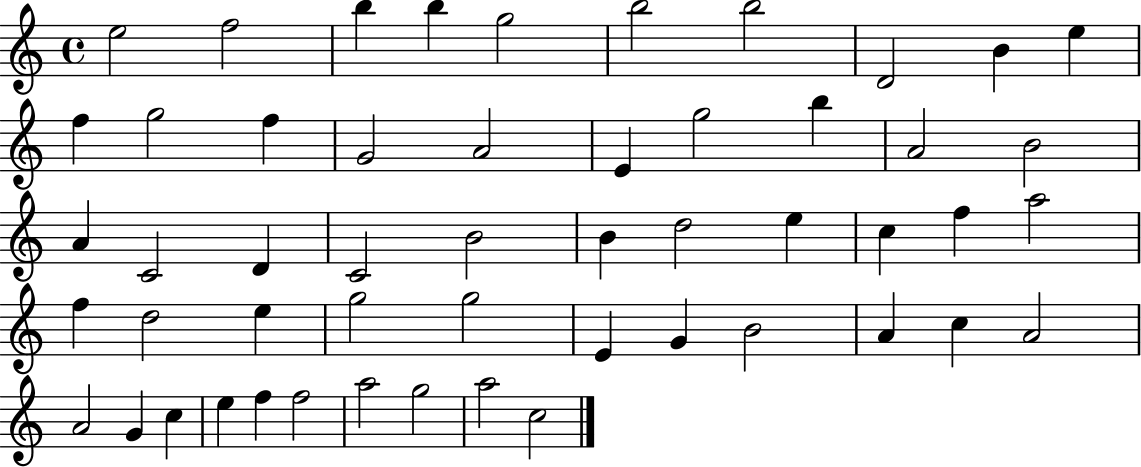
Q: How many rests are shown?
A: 0